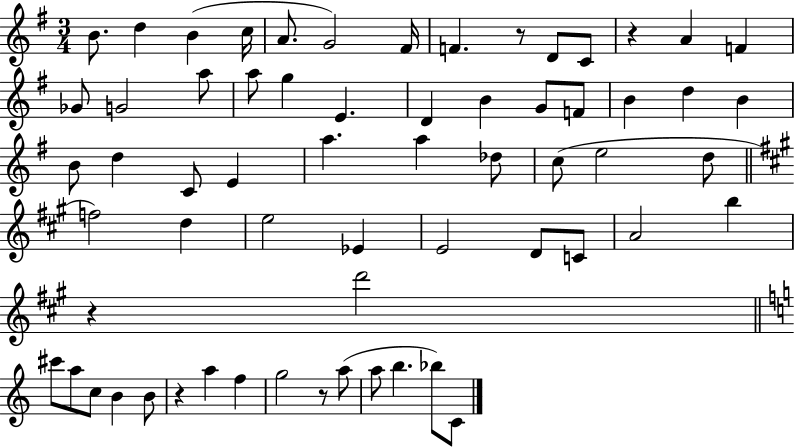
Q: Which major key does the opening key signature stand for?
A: G major